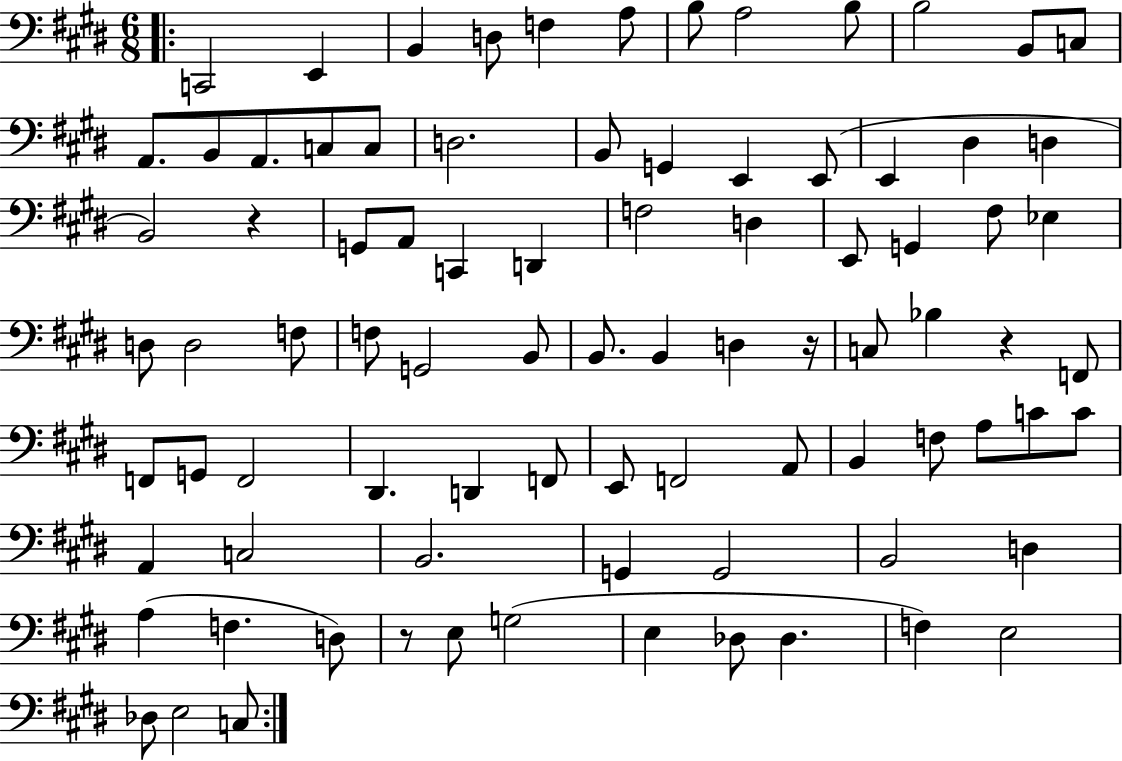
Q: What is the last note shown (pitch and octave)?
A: C3